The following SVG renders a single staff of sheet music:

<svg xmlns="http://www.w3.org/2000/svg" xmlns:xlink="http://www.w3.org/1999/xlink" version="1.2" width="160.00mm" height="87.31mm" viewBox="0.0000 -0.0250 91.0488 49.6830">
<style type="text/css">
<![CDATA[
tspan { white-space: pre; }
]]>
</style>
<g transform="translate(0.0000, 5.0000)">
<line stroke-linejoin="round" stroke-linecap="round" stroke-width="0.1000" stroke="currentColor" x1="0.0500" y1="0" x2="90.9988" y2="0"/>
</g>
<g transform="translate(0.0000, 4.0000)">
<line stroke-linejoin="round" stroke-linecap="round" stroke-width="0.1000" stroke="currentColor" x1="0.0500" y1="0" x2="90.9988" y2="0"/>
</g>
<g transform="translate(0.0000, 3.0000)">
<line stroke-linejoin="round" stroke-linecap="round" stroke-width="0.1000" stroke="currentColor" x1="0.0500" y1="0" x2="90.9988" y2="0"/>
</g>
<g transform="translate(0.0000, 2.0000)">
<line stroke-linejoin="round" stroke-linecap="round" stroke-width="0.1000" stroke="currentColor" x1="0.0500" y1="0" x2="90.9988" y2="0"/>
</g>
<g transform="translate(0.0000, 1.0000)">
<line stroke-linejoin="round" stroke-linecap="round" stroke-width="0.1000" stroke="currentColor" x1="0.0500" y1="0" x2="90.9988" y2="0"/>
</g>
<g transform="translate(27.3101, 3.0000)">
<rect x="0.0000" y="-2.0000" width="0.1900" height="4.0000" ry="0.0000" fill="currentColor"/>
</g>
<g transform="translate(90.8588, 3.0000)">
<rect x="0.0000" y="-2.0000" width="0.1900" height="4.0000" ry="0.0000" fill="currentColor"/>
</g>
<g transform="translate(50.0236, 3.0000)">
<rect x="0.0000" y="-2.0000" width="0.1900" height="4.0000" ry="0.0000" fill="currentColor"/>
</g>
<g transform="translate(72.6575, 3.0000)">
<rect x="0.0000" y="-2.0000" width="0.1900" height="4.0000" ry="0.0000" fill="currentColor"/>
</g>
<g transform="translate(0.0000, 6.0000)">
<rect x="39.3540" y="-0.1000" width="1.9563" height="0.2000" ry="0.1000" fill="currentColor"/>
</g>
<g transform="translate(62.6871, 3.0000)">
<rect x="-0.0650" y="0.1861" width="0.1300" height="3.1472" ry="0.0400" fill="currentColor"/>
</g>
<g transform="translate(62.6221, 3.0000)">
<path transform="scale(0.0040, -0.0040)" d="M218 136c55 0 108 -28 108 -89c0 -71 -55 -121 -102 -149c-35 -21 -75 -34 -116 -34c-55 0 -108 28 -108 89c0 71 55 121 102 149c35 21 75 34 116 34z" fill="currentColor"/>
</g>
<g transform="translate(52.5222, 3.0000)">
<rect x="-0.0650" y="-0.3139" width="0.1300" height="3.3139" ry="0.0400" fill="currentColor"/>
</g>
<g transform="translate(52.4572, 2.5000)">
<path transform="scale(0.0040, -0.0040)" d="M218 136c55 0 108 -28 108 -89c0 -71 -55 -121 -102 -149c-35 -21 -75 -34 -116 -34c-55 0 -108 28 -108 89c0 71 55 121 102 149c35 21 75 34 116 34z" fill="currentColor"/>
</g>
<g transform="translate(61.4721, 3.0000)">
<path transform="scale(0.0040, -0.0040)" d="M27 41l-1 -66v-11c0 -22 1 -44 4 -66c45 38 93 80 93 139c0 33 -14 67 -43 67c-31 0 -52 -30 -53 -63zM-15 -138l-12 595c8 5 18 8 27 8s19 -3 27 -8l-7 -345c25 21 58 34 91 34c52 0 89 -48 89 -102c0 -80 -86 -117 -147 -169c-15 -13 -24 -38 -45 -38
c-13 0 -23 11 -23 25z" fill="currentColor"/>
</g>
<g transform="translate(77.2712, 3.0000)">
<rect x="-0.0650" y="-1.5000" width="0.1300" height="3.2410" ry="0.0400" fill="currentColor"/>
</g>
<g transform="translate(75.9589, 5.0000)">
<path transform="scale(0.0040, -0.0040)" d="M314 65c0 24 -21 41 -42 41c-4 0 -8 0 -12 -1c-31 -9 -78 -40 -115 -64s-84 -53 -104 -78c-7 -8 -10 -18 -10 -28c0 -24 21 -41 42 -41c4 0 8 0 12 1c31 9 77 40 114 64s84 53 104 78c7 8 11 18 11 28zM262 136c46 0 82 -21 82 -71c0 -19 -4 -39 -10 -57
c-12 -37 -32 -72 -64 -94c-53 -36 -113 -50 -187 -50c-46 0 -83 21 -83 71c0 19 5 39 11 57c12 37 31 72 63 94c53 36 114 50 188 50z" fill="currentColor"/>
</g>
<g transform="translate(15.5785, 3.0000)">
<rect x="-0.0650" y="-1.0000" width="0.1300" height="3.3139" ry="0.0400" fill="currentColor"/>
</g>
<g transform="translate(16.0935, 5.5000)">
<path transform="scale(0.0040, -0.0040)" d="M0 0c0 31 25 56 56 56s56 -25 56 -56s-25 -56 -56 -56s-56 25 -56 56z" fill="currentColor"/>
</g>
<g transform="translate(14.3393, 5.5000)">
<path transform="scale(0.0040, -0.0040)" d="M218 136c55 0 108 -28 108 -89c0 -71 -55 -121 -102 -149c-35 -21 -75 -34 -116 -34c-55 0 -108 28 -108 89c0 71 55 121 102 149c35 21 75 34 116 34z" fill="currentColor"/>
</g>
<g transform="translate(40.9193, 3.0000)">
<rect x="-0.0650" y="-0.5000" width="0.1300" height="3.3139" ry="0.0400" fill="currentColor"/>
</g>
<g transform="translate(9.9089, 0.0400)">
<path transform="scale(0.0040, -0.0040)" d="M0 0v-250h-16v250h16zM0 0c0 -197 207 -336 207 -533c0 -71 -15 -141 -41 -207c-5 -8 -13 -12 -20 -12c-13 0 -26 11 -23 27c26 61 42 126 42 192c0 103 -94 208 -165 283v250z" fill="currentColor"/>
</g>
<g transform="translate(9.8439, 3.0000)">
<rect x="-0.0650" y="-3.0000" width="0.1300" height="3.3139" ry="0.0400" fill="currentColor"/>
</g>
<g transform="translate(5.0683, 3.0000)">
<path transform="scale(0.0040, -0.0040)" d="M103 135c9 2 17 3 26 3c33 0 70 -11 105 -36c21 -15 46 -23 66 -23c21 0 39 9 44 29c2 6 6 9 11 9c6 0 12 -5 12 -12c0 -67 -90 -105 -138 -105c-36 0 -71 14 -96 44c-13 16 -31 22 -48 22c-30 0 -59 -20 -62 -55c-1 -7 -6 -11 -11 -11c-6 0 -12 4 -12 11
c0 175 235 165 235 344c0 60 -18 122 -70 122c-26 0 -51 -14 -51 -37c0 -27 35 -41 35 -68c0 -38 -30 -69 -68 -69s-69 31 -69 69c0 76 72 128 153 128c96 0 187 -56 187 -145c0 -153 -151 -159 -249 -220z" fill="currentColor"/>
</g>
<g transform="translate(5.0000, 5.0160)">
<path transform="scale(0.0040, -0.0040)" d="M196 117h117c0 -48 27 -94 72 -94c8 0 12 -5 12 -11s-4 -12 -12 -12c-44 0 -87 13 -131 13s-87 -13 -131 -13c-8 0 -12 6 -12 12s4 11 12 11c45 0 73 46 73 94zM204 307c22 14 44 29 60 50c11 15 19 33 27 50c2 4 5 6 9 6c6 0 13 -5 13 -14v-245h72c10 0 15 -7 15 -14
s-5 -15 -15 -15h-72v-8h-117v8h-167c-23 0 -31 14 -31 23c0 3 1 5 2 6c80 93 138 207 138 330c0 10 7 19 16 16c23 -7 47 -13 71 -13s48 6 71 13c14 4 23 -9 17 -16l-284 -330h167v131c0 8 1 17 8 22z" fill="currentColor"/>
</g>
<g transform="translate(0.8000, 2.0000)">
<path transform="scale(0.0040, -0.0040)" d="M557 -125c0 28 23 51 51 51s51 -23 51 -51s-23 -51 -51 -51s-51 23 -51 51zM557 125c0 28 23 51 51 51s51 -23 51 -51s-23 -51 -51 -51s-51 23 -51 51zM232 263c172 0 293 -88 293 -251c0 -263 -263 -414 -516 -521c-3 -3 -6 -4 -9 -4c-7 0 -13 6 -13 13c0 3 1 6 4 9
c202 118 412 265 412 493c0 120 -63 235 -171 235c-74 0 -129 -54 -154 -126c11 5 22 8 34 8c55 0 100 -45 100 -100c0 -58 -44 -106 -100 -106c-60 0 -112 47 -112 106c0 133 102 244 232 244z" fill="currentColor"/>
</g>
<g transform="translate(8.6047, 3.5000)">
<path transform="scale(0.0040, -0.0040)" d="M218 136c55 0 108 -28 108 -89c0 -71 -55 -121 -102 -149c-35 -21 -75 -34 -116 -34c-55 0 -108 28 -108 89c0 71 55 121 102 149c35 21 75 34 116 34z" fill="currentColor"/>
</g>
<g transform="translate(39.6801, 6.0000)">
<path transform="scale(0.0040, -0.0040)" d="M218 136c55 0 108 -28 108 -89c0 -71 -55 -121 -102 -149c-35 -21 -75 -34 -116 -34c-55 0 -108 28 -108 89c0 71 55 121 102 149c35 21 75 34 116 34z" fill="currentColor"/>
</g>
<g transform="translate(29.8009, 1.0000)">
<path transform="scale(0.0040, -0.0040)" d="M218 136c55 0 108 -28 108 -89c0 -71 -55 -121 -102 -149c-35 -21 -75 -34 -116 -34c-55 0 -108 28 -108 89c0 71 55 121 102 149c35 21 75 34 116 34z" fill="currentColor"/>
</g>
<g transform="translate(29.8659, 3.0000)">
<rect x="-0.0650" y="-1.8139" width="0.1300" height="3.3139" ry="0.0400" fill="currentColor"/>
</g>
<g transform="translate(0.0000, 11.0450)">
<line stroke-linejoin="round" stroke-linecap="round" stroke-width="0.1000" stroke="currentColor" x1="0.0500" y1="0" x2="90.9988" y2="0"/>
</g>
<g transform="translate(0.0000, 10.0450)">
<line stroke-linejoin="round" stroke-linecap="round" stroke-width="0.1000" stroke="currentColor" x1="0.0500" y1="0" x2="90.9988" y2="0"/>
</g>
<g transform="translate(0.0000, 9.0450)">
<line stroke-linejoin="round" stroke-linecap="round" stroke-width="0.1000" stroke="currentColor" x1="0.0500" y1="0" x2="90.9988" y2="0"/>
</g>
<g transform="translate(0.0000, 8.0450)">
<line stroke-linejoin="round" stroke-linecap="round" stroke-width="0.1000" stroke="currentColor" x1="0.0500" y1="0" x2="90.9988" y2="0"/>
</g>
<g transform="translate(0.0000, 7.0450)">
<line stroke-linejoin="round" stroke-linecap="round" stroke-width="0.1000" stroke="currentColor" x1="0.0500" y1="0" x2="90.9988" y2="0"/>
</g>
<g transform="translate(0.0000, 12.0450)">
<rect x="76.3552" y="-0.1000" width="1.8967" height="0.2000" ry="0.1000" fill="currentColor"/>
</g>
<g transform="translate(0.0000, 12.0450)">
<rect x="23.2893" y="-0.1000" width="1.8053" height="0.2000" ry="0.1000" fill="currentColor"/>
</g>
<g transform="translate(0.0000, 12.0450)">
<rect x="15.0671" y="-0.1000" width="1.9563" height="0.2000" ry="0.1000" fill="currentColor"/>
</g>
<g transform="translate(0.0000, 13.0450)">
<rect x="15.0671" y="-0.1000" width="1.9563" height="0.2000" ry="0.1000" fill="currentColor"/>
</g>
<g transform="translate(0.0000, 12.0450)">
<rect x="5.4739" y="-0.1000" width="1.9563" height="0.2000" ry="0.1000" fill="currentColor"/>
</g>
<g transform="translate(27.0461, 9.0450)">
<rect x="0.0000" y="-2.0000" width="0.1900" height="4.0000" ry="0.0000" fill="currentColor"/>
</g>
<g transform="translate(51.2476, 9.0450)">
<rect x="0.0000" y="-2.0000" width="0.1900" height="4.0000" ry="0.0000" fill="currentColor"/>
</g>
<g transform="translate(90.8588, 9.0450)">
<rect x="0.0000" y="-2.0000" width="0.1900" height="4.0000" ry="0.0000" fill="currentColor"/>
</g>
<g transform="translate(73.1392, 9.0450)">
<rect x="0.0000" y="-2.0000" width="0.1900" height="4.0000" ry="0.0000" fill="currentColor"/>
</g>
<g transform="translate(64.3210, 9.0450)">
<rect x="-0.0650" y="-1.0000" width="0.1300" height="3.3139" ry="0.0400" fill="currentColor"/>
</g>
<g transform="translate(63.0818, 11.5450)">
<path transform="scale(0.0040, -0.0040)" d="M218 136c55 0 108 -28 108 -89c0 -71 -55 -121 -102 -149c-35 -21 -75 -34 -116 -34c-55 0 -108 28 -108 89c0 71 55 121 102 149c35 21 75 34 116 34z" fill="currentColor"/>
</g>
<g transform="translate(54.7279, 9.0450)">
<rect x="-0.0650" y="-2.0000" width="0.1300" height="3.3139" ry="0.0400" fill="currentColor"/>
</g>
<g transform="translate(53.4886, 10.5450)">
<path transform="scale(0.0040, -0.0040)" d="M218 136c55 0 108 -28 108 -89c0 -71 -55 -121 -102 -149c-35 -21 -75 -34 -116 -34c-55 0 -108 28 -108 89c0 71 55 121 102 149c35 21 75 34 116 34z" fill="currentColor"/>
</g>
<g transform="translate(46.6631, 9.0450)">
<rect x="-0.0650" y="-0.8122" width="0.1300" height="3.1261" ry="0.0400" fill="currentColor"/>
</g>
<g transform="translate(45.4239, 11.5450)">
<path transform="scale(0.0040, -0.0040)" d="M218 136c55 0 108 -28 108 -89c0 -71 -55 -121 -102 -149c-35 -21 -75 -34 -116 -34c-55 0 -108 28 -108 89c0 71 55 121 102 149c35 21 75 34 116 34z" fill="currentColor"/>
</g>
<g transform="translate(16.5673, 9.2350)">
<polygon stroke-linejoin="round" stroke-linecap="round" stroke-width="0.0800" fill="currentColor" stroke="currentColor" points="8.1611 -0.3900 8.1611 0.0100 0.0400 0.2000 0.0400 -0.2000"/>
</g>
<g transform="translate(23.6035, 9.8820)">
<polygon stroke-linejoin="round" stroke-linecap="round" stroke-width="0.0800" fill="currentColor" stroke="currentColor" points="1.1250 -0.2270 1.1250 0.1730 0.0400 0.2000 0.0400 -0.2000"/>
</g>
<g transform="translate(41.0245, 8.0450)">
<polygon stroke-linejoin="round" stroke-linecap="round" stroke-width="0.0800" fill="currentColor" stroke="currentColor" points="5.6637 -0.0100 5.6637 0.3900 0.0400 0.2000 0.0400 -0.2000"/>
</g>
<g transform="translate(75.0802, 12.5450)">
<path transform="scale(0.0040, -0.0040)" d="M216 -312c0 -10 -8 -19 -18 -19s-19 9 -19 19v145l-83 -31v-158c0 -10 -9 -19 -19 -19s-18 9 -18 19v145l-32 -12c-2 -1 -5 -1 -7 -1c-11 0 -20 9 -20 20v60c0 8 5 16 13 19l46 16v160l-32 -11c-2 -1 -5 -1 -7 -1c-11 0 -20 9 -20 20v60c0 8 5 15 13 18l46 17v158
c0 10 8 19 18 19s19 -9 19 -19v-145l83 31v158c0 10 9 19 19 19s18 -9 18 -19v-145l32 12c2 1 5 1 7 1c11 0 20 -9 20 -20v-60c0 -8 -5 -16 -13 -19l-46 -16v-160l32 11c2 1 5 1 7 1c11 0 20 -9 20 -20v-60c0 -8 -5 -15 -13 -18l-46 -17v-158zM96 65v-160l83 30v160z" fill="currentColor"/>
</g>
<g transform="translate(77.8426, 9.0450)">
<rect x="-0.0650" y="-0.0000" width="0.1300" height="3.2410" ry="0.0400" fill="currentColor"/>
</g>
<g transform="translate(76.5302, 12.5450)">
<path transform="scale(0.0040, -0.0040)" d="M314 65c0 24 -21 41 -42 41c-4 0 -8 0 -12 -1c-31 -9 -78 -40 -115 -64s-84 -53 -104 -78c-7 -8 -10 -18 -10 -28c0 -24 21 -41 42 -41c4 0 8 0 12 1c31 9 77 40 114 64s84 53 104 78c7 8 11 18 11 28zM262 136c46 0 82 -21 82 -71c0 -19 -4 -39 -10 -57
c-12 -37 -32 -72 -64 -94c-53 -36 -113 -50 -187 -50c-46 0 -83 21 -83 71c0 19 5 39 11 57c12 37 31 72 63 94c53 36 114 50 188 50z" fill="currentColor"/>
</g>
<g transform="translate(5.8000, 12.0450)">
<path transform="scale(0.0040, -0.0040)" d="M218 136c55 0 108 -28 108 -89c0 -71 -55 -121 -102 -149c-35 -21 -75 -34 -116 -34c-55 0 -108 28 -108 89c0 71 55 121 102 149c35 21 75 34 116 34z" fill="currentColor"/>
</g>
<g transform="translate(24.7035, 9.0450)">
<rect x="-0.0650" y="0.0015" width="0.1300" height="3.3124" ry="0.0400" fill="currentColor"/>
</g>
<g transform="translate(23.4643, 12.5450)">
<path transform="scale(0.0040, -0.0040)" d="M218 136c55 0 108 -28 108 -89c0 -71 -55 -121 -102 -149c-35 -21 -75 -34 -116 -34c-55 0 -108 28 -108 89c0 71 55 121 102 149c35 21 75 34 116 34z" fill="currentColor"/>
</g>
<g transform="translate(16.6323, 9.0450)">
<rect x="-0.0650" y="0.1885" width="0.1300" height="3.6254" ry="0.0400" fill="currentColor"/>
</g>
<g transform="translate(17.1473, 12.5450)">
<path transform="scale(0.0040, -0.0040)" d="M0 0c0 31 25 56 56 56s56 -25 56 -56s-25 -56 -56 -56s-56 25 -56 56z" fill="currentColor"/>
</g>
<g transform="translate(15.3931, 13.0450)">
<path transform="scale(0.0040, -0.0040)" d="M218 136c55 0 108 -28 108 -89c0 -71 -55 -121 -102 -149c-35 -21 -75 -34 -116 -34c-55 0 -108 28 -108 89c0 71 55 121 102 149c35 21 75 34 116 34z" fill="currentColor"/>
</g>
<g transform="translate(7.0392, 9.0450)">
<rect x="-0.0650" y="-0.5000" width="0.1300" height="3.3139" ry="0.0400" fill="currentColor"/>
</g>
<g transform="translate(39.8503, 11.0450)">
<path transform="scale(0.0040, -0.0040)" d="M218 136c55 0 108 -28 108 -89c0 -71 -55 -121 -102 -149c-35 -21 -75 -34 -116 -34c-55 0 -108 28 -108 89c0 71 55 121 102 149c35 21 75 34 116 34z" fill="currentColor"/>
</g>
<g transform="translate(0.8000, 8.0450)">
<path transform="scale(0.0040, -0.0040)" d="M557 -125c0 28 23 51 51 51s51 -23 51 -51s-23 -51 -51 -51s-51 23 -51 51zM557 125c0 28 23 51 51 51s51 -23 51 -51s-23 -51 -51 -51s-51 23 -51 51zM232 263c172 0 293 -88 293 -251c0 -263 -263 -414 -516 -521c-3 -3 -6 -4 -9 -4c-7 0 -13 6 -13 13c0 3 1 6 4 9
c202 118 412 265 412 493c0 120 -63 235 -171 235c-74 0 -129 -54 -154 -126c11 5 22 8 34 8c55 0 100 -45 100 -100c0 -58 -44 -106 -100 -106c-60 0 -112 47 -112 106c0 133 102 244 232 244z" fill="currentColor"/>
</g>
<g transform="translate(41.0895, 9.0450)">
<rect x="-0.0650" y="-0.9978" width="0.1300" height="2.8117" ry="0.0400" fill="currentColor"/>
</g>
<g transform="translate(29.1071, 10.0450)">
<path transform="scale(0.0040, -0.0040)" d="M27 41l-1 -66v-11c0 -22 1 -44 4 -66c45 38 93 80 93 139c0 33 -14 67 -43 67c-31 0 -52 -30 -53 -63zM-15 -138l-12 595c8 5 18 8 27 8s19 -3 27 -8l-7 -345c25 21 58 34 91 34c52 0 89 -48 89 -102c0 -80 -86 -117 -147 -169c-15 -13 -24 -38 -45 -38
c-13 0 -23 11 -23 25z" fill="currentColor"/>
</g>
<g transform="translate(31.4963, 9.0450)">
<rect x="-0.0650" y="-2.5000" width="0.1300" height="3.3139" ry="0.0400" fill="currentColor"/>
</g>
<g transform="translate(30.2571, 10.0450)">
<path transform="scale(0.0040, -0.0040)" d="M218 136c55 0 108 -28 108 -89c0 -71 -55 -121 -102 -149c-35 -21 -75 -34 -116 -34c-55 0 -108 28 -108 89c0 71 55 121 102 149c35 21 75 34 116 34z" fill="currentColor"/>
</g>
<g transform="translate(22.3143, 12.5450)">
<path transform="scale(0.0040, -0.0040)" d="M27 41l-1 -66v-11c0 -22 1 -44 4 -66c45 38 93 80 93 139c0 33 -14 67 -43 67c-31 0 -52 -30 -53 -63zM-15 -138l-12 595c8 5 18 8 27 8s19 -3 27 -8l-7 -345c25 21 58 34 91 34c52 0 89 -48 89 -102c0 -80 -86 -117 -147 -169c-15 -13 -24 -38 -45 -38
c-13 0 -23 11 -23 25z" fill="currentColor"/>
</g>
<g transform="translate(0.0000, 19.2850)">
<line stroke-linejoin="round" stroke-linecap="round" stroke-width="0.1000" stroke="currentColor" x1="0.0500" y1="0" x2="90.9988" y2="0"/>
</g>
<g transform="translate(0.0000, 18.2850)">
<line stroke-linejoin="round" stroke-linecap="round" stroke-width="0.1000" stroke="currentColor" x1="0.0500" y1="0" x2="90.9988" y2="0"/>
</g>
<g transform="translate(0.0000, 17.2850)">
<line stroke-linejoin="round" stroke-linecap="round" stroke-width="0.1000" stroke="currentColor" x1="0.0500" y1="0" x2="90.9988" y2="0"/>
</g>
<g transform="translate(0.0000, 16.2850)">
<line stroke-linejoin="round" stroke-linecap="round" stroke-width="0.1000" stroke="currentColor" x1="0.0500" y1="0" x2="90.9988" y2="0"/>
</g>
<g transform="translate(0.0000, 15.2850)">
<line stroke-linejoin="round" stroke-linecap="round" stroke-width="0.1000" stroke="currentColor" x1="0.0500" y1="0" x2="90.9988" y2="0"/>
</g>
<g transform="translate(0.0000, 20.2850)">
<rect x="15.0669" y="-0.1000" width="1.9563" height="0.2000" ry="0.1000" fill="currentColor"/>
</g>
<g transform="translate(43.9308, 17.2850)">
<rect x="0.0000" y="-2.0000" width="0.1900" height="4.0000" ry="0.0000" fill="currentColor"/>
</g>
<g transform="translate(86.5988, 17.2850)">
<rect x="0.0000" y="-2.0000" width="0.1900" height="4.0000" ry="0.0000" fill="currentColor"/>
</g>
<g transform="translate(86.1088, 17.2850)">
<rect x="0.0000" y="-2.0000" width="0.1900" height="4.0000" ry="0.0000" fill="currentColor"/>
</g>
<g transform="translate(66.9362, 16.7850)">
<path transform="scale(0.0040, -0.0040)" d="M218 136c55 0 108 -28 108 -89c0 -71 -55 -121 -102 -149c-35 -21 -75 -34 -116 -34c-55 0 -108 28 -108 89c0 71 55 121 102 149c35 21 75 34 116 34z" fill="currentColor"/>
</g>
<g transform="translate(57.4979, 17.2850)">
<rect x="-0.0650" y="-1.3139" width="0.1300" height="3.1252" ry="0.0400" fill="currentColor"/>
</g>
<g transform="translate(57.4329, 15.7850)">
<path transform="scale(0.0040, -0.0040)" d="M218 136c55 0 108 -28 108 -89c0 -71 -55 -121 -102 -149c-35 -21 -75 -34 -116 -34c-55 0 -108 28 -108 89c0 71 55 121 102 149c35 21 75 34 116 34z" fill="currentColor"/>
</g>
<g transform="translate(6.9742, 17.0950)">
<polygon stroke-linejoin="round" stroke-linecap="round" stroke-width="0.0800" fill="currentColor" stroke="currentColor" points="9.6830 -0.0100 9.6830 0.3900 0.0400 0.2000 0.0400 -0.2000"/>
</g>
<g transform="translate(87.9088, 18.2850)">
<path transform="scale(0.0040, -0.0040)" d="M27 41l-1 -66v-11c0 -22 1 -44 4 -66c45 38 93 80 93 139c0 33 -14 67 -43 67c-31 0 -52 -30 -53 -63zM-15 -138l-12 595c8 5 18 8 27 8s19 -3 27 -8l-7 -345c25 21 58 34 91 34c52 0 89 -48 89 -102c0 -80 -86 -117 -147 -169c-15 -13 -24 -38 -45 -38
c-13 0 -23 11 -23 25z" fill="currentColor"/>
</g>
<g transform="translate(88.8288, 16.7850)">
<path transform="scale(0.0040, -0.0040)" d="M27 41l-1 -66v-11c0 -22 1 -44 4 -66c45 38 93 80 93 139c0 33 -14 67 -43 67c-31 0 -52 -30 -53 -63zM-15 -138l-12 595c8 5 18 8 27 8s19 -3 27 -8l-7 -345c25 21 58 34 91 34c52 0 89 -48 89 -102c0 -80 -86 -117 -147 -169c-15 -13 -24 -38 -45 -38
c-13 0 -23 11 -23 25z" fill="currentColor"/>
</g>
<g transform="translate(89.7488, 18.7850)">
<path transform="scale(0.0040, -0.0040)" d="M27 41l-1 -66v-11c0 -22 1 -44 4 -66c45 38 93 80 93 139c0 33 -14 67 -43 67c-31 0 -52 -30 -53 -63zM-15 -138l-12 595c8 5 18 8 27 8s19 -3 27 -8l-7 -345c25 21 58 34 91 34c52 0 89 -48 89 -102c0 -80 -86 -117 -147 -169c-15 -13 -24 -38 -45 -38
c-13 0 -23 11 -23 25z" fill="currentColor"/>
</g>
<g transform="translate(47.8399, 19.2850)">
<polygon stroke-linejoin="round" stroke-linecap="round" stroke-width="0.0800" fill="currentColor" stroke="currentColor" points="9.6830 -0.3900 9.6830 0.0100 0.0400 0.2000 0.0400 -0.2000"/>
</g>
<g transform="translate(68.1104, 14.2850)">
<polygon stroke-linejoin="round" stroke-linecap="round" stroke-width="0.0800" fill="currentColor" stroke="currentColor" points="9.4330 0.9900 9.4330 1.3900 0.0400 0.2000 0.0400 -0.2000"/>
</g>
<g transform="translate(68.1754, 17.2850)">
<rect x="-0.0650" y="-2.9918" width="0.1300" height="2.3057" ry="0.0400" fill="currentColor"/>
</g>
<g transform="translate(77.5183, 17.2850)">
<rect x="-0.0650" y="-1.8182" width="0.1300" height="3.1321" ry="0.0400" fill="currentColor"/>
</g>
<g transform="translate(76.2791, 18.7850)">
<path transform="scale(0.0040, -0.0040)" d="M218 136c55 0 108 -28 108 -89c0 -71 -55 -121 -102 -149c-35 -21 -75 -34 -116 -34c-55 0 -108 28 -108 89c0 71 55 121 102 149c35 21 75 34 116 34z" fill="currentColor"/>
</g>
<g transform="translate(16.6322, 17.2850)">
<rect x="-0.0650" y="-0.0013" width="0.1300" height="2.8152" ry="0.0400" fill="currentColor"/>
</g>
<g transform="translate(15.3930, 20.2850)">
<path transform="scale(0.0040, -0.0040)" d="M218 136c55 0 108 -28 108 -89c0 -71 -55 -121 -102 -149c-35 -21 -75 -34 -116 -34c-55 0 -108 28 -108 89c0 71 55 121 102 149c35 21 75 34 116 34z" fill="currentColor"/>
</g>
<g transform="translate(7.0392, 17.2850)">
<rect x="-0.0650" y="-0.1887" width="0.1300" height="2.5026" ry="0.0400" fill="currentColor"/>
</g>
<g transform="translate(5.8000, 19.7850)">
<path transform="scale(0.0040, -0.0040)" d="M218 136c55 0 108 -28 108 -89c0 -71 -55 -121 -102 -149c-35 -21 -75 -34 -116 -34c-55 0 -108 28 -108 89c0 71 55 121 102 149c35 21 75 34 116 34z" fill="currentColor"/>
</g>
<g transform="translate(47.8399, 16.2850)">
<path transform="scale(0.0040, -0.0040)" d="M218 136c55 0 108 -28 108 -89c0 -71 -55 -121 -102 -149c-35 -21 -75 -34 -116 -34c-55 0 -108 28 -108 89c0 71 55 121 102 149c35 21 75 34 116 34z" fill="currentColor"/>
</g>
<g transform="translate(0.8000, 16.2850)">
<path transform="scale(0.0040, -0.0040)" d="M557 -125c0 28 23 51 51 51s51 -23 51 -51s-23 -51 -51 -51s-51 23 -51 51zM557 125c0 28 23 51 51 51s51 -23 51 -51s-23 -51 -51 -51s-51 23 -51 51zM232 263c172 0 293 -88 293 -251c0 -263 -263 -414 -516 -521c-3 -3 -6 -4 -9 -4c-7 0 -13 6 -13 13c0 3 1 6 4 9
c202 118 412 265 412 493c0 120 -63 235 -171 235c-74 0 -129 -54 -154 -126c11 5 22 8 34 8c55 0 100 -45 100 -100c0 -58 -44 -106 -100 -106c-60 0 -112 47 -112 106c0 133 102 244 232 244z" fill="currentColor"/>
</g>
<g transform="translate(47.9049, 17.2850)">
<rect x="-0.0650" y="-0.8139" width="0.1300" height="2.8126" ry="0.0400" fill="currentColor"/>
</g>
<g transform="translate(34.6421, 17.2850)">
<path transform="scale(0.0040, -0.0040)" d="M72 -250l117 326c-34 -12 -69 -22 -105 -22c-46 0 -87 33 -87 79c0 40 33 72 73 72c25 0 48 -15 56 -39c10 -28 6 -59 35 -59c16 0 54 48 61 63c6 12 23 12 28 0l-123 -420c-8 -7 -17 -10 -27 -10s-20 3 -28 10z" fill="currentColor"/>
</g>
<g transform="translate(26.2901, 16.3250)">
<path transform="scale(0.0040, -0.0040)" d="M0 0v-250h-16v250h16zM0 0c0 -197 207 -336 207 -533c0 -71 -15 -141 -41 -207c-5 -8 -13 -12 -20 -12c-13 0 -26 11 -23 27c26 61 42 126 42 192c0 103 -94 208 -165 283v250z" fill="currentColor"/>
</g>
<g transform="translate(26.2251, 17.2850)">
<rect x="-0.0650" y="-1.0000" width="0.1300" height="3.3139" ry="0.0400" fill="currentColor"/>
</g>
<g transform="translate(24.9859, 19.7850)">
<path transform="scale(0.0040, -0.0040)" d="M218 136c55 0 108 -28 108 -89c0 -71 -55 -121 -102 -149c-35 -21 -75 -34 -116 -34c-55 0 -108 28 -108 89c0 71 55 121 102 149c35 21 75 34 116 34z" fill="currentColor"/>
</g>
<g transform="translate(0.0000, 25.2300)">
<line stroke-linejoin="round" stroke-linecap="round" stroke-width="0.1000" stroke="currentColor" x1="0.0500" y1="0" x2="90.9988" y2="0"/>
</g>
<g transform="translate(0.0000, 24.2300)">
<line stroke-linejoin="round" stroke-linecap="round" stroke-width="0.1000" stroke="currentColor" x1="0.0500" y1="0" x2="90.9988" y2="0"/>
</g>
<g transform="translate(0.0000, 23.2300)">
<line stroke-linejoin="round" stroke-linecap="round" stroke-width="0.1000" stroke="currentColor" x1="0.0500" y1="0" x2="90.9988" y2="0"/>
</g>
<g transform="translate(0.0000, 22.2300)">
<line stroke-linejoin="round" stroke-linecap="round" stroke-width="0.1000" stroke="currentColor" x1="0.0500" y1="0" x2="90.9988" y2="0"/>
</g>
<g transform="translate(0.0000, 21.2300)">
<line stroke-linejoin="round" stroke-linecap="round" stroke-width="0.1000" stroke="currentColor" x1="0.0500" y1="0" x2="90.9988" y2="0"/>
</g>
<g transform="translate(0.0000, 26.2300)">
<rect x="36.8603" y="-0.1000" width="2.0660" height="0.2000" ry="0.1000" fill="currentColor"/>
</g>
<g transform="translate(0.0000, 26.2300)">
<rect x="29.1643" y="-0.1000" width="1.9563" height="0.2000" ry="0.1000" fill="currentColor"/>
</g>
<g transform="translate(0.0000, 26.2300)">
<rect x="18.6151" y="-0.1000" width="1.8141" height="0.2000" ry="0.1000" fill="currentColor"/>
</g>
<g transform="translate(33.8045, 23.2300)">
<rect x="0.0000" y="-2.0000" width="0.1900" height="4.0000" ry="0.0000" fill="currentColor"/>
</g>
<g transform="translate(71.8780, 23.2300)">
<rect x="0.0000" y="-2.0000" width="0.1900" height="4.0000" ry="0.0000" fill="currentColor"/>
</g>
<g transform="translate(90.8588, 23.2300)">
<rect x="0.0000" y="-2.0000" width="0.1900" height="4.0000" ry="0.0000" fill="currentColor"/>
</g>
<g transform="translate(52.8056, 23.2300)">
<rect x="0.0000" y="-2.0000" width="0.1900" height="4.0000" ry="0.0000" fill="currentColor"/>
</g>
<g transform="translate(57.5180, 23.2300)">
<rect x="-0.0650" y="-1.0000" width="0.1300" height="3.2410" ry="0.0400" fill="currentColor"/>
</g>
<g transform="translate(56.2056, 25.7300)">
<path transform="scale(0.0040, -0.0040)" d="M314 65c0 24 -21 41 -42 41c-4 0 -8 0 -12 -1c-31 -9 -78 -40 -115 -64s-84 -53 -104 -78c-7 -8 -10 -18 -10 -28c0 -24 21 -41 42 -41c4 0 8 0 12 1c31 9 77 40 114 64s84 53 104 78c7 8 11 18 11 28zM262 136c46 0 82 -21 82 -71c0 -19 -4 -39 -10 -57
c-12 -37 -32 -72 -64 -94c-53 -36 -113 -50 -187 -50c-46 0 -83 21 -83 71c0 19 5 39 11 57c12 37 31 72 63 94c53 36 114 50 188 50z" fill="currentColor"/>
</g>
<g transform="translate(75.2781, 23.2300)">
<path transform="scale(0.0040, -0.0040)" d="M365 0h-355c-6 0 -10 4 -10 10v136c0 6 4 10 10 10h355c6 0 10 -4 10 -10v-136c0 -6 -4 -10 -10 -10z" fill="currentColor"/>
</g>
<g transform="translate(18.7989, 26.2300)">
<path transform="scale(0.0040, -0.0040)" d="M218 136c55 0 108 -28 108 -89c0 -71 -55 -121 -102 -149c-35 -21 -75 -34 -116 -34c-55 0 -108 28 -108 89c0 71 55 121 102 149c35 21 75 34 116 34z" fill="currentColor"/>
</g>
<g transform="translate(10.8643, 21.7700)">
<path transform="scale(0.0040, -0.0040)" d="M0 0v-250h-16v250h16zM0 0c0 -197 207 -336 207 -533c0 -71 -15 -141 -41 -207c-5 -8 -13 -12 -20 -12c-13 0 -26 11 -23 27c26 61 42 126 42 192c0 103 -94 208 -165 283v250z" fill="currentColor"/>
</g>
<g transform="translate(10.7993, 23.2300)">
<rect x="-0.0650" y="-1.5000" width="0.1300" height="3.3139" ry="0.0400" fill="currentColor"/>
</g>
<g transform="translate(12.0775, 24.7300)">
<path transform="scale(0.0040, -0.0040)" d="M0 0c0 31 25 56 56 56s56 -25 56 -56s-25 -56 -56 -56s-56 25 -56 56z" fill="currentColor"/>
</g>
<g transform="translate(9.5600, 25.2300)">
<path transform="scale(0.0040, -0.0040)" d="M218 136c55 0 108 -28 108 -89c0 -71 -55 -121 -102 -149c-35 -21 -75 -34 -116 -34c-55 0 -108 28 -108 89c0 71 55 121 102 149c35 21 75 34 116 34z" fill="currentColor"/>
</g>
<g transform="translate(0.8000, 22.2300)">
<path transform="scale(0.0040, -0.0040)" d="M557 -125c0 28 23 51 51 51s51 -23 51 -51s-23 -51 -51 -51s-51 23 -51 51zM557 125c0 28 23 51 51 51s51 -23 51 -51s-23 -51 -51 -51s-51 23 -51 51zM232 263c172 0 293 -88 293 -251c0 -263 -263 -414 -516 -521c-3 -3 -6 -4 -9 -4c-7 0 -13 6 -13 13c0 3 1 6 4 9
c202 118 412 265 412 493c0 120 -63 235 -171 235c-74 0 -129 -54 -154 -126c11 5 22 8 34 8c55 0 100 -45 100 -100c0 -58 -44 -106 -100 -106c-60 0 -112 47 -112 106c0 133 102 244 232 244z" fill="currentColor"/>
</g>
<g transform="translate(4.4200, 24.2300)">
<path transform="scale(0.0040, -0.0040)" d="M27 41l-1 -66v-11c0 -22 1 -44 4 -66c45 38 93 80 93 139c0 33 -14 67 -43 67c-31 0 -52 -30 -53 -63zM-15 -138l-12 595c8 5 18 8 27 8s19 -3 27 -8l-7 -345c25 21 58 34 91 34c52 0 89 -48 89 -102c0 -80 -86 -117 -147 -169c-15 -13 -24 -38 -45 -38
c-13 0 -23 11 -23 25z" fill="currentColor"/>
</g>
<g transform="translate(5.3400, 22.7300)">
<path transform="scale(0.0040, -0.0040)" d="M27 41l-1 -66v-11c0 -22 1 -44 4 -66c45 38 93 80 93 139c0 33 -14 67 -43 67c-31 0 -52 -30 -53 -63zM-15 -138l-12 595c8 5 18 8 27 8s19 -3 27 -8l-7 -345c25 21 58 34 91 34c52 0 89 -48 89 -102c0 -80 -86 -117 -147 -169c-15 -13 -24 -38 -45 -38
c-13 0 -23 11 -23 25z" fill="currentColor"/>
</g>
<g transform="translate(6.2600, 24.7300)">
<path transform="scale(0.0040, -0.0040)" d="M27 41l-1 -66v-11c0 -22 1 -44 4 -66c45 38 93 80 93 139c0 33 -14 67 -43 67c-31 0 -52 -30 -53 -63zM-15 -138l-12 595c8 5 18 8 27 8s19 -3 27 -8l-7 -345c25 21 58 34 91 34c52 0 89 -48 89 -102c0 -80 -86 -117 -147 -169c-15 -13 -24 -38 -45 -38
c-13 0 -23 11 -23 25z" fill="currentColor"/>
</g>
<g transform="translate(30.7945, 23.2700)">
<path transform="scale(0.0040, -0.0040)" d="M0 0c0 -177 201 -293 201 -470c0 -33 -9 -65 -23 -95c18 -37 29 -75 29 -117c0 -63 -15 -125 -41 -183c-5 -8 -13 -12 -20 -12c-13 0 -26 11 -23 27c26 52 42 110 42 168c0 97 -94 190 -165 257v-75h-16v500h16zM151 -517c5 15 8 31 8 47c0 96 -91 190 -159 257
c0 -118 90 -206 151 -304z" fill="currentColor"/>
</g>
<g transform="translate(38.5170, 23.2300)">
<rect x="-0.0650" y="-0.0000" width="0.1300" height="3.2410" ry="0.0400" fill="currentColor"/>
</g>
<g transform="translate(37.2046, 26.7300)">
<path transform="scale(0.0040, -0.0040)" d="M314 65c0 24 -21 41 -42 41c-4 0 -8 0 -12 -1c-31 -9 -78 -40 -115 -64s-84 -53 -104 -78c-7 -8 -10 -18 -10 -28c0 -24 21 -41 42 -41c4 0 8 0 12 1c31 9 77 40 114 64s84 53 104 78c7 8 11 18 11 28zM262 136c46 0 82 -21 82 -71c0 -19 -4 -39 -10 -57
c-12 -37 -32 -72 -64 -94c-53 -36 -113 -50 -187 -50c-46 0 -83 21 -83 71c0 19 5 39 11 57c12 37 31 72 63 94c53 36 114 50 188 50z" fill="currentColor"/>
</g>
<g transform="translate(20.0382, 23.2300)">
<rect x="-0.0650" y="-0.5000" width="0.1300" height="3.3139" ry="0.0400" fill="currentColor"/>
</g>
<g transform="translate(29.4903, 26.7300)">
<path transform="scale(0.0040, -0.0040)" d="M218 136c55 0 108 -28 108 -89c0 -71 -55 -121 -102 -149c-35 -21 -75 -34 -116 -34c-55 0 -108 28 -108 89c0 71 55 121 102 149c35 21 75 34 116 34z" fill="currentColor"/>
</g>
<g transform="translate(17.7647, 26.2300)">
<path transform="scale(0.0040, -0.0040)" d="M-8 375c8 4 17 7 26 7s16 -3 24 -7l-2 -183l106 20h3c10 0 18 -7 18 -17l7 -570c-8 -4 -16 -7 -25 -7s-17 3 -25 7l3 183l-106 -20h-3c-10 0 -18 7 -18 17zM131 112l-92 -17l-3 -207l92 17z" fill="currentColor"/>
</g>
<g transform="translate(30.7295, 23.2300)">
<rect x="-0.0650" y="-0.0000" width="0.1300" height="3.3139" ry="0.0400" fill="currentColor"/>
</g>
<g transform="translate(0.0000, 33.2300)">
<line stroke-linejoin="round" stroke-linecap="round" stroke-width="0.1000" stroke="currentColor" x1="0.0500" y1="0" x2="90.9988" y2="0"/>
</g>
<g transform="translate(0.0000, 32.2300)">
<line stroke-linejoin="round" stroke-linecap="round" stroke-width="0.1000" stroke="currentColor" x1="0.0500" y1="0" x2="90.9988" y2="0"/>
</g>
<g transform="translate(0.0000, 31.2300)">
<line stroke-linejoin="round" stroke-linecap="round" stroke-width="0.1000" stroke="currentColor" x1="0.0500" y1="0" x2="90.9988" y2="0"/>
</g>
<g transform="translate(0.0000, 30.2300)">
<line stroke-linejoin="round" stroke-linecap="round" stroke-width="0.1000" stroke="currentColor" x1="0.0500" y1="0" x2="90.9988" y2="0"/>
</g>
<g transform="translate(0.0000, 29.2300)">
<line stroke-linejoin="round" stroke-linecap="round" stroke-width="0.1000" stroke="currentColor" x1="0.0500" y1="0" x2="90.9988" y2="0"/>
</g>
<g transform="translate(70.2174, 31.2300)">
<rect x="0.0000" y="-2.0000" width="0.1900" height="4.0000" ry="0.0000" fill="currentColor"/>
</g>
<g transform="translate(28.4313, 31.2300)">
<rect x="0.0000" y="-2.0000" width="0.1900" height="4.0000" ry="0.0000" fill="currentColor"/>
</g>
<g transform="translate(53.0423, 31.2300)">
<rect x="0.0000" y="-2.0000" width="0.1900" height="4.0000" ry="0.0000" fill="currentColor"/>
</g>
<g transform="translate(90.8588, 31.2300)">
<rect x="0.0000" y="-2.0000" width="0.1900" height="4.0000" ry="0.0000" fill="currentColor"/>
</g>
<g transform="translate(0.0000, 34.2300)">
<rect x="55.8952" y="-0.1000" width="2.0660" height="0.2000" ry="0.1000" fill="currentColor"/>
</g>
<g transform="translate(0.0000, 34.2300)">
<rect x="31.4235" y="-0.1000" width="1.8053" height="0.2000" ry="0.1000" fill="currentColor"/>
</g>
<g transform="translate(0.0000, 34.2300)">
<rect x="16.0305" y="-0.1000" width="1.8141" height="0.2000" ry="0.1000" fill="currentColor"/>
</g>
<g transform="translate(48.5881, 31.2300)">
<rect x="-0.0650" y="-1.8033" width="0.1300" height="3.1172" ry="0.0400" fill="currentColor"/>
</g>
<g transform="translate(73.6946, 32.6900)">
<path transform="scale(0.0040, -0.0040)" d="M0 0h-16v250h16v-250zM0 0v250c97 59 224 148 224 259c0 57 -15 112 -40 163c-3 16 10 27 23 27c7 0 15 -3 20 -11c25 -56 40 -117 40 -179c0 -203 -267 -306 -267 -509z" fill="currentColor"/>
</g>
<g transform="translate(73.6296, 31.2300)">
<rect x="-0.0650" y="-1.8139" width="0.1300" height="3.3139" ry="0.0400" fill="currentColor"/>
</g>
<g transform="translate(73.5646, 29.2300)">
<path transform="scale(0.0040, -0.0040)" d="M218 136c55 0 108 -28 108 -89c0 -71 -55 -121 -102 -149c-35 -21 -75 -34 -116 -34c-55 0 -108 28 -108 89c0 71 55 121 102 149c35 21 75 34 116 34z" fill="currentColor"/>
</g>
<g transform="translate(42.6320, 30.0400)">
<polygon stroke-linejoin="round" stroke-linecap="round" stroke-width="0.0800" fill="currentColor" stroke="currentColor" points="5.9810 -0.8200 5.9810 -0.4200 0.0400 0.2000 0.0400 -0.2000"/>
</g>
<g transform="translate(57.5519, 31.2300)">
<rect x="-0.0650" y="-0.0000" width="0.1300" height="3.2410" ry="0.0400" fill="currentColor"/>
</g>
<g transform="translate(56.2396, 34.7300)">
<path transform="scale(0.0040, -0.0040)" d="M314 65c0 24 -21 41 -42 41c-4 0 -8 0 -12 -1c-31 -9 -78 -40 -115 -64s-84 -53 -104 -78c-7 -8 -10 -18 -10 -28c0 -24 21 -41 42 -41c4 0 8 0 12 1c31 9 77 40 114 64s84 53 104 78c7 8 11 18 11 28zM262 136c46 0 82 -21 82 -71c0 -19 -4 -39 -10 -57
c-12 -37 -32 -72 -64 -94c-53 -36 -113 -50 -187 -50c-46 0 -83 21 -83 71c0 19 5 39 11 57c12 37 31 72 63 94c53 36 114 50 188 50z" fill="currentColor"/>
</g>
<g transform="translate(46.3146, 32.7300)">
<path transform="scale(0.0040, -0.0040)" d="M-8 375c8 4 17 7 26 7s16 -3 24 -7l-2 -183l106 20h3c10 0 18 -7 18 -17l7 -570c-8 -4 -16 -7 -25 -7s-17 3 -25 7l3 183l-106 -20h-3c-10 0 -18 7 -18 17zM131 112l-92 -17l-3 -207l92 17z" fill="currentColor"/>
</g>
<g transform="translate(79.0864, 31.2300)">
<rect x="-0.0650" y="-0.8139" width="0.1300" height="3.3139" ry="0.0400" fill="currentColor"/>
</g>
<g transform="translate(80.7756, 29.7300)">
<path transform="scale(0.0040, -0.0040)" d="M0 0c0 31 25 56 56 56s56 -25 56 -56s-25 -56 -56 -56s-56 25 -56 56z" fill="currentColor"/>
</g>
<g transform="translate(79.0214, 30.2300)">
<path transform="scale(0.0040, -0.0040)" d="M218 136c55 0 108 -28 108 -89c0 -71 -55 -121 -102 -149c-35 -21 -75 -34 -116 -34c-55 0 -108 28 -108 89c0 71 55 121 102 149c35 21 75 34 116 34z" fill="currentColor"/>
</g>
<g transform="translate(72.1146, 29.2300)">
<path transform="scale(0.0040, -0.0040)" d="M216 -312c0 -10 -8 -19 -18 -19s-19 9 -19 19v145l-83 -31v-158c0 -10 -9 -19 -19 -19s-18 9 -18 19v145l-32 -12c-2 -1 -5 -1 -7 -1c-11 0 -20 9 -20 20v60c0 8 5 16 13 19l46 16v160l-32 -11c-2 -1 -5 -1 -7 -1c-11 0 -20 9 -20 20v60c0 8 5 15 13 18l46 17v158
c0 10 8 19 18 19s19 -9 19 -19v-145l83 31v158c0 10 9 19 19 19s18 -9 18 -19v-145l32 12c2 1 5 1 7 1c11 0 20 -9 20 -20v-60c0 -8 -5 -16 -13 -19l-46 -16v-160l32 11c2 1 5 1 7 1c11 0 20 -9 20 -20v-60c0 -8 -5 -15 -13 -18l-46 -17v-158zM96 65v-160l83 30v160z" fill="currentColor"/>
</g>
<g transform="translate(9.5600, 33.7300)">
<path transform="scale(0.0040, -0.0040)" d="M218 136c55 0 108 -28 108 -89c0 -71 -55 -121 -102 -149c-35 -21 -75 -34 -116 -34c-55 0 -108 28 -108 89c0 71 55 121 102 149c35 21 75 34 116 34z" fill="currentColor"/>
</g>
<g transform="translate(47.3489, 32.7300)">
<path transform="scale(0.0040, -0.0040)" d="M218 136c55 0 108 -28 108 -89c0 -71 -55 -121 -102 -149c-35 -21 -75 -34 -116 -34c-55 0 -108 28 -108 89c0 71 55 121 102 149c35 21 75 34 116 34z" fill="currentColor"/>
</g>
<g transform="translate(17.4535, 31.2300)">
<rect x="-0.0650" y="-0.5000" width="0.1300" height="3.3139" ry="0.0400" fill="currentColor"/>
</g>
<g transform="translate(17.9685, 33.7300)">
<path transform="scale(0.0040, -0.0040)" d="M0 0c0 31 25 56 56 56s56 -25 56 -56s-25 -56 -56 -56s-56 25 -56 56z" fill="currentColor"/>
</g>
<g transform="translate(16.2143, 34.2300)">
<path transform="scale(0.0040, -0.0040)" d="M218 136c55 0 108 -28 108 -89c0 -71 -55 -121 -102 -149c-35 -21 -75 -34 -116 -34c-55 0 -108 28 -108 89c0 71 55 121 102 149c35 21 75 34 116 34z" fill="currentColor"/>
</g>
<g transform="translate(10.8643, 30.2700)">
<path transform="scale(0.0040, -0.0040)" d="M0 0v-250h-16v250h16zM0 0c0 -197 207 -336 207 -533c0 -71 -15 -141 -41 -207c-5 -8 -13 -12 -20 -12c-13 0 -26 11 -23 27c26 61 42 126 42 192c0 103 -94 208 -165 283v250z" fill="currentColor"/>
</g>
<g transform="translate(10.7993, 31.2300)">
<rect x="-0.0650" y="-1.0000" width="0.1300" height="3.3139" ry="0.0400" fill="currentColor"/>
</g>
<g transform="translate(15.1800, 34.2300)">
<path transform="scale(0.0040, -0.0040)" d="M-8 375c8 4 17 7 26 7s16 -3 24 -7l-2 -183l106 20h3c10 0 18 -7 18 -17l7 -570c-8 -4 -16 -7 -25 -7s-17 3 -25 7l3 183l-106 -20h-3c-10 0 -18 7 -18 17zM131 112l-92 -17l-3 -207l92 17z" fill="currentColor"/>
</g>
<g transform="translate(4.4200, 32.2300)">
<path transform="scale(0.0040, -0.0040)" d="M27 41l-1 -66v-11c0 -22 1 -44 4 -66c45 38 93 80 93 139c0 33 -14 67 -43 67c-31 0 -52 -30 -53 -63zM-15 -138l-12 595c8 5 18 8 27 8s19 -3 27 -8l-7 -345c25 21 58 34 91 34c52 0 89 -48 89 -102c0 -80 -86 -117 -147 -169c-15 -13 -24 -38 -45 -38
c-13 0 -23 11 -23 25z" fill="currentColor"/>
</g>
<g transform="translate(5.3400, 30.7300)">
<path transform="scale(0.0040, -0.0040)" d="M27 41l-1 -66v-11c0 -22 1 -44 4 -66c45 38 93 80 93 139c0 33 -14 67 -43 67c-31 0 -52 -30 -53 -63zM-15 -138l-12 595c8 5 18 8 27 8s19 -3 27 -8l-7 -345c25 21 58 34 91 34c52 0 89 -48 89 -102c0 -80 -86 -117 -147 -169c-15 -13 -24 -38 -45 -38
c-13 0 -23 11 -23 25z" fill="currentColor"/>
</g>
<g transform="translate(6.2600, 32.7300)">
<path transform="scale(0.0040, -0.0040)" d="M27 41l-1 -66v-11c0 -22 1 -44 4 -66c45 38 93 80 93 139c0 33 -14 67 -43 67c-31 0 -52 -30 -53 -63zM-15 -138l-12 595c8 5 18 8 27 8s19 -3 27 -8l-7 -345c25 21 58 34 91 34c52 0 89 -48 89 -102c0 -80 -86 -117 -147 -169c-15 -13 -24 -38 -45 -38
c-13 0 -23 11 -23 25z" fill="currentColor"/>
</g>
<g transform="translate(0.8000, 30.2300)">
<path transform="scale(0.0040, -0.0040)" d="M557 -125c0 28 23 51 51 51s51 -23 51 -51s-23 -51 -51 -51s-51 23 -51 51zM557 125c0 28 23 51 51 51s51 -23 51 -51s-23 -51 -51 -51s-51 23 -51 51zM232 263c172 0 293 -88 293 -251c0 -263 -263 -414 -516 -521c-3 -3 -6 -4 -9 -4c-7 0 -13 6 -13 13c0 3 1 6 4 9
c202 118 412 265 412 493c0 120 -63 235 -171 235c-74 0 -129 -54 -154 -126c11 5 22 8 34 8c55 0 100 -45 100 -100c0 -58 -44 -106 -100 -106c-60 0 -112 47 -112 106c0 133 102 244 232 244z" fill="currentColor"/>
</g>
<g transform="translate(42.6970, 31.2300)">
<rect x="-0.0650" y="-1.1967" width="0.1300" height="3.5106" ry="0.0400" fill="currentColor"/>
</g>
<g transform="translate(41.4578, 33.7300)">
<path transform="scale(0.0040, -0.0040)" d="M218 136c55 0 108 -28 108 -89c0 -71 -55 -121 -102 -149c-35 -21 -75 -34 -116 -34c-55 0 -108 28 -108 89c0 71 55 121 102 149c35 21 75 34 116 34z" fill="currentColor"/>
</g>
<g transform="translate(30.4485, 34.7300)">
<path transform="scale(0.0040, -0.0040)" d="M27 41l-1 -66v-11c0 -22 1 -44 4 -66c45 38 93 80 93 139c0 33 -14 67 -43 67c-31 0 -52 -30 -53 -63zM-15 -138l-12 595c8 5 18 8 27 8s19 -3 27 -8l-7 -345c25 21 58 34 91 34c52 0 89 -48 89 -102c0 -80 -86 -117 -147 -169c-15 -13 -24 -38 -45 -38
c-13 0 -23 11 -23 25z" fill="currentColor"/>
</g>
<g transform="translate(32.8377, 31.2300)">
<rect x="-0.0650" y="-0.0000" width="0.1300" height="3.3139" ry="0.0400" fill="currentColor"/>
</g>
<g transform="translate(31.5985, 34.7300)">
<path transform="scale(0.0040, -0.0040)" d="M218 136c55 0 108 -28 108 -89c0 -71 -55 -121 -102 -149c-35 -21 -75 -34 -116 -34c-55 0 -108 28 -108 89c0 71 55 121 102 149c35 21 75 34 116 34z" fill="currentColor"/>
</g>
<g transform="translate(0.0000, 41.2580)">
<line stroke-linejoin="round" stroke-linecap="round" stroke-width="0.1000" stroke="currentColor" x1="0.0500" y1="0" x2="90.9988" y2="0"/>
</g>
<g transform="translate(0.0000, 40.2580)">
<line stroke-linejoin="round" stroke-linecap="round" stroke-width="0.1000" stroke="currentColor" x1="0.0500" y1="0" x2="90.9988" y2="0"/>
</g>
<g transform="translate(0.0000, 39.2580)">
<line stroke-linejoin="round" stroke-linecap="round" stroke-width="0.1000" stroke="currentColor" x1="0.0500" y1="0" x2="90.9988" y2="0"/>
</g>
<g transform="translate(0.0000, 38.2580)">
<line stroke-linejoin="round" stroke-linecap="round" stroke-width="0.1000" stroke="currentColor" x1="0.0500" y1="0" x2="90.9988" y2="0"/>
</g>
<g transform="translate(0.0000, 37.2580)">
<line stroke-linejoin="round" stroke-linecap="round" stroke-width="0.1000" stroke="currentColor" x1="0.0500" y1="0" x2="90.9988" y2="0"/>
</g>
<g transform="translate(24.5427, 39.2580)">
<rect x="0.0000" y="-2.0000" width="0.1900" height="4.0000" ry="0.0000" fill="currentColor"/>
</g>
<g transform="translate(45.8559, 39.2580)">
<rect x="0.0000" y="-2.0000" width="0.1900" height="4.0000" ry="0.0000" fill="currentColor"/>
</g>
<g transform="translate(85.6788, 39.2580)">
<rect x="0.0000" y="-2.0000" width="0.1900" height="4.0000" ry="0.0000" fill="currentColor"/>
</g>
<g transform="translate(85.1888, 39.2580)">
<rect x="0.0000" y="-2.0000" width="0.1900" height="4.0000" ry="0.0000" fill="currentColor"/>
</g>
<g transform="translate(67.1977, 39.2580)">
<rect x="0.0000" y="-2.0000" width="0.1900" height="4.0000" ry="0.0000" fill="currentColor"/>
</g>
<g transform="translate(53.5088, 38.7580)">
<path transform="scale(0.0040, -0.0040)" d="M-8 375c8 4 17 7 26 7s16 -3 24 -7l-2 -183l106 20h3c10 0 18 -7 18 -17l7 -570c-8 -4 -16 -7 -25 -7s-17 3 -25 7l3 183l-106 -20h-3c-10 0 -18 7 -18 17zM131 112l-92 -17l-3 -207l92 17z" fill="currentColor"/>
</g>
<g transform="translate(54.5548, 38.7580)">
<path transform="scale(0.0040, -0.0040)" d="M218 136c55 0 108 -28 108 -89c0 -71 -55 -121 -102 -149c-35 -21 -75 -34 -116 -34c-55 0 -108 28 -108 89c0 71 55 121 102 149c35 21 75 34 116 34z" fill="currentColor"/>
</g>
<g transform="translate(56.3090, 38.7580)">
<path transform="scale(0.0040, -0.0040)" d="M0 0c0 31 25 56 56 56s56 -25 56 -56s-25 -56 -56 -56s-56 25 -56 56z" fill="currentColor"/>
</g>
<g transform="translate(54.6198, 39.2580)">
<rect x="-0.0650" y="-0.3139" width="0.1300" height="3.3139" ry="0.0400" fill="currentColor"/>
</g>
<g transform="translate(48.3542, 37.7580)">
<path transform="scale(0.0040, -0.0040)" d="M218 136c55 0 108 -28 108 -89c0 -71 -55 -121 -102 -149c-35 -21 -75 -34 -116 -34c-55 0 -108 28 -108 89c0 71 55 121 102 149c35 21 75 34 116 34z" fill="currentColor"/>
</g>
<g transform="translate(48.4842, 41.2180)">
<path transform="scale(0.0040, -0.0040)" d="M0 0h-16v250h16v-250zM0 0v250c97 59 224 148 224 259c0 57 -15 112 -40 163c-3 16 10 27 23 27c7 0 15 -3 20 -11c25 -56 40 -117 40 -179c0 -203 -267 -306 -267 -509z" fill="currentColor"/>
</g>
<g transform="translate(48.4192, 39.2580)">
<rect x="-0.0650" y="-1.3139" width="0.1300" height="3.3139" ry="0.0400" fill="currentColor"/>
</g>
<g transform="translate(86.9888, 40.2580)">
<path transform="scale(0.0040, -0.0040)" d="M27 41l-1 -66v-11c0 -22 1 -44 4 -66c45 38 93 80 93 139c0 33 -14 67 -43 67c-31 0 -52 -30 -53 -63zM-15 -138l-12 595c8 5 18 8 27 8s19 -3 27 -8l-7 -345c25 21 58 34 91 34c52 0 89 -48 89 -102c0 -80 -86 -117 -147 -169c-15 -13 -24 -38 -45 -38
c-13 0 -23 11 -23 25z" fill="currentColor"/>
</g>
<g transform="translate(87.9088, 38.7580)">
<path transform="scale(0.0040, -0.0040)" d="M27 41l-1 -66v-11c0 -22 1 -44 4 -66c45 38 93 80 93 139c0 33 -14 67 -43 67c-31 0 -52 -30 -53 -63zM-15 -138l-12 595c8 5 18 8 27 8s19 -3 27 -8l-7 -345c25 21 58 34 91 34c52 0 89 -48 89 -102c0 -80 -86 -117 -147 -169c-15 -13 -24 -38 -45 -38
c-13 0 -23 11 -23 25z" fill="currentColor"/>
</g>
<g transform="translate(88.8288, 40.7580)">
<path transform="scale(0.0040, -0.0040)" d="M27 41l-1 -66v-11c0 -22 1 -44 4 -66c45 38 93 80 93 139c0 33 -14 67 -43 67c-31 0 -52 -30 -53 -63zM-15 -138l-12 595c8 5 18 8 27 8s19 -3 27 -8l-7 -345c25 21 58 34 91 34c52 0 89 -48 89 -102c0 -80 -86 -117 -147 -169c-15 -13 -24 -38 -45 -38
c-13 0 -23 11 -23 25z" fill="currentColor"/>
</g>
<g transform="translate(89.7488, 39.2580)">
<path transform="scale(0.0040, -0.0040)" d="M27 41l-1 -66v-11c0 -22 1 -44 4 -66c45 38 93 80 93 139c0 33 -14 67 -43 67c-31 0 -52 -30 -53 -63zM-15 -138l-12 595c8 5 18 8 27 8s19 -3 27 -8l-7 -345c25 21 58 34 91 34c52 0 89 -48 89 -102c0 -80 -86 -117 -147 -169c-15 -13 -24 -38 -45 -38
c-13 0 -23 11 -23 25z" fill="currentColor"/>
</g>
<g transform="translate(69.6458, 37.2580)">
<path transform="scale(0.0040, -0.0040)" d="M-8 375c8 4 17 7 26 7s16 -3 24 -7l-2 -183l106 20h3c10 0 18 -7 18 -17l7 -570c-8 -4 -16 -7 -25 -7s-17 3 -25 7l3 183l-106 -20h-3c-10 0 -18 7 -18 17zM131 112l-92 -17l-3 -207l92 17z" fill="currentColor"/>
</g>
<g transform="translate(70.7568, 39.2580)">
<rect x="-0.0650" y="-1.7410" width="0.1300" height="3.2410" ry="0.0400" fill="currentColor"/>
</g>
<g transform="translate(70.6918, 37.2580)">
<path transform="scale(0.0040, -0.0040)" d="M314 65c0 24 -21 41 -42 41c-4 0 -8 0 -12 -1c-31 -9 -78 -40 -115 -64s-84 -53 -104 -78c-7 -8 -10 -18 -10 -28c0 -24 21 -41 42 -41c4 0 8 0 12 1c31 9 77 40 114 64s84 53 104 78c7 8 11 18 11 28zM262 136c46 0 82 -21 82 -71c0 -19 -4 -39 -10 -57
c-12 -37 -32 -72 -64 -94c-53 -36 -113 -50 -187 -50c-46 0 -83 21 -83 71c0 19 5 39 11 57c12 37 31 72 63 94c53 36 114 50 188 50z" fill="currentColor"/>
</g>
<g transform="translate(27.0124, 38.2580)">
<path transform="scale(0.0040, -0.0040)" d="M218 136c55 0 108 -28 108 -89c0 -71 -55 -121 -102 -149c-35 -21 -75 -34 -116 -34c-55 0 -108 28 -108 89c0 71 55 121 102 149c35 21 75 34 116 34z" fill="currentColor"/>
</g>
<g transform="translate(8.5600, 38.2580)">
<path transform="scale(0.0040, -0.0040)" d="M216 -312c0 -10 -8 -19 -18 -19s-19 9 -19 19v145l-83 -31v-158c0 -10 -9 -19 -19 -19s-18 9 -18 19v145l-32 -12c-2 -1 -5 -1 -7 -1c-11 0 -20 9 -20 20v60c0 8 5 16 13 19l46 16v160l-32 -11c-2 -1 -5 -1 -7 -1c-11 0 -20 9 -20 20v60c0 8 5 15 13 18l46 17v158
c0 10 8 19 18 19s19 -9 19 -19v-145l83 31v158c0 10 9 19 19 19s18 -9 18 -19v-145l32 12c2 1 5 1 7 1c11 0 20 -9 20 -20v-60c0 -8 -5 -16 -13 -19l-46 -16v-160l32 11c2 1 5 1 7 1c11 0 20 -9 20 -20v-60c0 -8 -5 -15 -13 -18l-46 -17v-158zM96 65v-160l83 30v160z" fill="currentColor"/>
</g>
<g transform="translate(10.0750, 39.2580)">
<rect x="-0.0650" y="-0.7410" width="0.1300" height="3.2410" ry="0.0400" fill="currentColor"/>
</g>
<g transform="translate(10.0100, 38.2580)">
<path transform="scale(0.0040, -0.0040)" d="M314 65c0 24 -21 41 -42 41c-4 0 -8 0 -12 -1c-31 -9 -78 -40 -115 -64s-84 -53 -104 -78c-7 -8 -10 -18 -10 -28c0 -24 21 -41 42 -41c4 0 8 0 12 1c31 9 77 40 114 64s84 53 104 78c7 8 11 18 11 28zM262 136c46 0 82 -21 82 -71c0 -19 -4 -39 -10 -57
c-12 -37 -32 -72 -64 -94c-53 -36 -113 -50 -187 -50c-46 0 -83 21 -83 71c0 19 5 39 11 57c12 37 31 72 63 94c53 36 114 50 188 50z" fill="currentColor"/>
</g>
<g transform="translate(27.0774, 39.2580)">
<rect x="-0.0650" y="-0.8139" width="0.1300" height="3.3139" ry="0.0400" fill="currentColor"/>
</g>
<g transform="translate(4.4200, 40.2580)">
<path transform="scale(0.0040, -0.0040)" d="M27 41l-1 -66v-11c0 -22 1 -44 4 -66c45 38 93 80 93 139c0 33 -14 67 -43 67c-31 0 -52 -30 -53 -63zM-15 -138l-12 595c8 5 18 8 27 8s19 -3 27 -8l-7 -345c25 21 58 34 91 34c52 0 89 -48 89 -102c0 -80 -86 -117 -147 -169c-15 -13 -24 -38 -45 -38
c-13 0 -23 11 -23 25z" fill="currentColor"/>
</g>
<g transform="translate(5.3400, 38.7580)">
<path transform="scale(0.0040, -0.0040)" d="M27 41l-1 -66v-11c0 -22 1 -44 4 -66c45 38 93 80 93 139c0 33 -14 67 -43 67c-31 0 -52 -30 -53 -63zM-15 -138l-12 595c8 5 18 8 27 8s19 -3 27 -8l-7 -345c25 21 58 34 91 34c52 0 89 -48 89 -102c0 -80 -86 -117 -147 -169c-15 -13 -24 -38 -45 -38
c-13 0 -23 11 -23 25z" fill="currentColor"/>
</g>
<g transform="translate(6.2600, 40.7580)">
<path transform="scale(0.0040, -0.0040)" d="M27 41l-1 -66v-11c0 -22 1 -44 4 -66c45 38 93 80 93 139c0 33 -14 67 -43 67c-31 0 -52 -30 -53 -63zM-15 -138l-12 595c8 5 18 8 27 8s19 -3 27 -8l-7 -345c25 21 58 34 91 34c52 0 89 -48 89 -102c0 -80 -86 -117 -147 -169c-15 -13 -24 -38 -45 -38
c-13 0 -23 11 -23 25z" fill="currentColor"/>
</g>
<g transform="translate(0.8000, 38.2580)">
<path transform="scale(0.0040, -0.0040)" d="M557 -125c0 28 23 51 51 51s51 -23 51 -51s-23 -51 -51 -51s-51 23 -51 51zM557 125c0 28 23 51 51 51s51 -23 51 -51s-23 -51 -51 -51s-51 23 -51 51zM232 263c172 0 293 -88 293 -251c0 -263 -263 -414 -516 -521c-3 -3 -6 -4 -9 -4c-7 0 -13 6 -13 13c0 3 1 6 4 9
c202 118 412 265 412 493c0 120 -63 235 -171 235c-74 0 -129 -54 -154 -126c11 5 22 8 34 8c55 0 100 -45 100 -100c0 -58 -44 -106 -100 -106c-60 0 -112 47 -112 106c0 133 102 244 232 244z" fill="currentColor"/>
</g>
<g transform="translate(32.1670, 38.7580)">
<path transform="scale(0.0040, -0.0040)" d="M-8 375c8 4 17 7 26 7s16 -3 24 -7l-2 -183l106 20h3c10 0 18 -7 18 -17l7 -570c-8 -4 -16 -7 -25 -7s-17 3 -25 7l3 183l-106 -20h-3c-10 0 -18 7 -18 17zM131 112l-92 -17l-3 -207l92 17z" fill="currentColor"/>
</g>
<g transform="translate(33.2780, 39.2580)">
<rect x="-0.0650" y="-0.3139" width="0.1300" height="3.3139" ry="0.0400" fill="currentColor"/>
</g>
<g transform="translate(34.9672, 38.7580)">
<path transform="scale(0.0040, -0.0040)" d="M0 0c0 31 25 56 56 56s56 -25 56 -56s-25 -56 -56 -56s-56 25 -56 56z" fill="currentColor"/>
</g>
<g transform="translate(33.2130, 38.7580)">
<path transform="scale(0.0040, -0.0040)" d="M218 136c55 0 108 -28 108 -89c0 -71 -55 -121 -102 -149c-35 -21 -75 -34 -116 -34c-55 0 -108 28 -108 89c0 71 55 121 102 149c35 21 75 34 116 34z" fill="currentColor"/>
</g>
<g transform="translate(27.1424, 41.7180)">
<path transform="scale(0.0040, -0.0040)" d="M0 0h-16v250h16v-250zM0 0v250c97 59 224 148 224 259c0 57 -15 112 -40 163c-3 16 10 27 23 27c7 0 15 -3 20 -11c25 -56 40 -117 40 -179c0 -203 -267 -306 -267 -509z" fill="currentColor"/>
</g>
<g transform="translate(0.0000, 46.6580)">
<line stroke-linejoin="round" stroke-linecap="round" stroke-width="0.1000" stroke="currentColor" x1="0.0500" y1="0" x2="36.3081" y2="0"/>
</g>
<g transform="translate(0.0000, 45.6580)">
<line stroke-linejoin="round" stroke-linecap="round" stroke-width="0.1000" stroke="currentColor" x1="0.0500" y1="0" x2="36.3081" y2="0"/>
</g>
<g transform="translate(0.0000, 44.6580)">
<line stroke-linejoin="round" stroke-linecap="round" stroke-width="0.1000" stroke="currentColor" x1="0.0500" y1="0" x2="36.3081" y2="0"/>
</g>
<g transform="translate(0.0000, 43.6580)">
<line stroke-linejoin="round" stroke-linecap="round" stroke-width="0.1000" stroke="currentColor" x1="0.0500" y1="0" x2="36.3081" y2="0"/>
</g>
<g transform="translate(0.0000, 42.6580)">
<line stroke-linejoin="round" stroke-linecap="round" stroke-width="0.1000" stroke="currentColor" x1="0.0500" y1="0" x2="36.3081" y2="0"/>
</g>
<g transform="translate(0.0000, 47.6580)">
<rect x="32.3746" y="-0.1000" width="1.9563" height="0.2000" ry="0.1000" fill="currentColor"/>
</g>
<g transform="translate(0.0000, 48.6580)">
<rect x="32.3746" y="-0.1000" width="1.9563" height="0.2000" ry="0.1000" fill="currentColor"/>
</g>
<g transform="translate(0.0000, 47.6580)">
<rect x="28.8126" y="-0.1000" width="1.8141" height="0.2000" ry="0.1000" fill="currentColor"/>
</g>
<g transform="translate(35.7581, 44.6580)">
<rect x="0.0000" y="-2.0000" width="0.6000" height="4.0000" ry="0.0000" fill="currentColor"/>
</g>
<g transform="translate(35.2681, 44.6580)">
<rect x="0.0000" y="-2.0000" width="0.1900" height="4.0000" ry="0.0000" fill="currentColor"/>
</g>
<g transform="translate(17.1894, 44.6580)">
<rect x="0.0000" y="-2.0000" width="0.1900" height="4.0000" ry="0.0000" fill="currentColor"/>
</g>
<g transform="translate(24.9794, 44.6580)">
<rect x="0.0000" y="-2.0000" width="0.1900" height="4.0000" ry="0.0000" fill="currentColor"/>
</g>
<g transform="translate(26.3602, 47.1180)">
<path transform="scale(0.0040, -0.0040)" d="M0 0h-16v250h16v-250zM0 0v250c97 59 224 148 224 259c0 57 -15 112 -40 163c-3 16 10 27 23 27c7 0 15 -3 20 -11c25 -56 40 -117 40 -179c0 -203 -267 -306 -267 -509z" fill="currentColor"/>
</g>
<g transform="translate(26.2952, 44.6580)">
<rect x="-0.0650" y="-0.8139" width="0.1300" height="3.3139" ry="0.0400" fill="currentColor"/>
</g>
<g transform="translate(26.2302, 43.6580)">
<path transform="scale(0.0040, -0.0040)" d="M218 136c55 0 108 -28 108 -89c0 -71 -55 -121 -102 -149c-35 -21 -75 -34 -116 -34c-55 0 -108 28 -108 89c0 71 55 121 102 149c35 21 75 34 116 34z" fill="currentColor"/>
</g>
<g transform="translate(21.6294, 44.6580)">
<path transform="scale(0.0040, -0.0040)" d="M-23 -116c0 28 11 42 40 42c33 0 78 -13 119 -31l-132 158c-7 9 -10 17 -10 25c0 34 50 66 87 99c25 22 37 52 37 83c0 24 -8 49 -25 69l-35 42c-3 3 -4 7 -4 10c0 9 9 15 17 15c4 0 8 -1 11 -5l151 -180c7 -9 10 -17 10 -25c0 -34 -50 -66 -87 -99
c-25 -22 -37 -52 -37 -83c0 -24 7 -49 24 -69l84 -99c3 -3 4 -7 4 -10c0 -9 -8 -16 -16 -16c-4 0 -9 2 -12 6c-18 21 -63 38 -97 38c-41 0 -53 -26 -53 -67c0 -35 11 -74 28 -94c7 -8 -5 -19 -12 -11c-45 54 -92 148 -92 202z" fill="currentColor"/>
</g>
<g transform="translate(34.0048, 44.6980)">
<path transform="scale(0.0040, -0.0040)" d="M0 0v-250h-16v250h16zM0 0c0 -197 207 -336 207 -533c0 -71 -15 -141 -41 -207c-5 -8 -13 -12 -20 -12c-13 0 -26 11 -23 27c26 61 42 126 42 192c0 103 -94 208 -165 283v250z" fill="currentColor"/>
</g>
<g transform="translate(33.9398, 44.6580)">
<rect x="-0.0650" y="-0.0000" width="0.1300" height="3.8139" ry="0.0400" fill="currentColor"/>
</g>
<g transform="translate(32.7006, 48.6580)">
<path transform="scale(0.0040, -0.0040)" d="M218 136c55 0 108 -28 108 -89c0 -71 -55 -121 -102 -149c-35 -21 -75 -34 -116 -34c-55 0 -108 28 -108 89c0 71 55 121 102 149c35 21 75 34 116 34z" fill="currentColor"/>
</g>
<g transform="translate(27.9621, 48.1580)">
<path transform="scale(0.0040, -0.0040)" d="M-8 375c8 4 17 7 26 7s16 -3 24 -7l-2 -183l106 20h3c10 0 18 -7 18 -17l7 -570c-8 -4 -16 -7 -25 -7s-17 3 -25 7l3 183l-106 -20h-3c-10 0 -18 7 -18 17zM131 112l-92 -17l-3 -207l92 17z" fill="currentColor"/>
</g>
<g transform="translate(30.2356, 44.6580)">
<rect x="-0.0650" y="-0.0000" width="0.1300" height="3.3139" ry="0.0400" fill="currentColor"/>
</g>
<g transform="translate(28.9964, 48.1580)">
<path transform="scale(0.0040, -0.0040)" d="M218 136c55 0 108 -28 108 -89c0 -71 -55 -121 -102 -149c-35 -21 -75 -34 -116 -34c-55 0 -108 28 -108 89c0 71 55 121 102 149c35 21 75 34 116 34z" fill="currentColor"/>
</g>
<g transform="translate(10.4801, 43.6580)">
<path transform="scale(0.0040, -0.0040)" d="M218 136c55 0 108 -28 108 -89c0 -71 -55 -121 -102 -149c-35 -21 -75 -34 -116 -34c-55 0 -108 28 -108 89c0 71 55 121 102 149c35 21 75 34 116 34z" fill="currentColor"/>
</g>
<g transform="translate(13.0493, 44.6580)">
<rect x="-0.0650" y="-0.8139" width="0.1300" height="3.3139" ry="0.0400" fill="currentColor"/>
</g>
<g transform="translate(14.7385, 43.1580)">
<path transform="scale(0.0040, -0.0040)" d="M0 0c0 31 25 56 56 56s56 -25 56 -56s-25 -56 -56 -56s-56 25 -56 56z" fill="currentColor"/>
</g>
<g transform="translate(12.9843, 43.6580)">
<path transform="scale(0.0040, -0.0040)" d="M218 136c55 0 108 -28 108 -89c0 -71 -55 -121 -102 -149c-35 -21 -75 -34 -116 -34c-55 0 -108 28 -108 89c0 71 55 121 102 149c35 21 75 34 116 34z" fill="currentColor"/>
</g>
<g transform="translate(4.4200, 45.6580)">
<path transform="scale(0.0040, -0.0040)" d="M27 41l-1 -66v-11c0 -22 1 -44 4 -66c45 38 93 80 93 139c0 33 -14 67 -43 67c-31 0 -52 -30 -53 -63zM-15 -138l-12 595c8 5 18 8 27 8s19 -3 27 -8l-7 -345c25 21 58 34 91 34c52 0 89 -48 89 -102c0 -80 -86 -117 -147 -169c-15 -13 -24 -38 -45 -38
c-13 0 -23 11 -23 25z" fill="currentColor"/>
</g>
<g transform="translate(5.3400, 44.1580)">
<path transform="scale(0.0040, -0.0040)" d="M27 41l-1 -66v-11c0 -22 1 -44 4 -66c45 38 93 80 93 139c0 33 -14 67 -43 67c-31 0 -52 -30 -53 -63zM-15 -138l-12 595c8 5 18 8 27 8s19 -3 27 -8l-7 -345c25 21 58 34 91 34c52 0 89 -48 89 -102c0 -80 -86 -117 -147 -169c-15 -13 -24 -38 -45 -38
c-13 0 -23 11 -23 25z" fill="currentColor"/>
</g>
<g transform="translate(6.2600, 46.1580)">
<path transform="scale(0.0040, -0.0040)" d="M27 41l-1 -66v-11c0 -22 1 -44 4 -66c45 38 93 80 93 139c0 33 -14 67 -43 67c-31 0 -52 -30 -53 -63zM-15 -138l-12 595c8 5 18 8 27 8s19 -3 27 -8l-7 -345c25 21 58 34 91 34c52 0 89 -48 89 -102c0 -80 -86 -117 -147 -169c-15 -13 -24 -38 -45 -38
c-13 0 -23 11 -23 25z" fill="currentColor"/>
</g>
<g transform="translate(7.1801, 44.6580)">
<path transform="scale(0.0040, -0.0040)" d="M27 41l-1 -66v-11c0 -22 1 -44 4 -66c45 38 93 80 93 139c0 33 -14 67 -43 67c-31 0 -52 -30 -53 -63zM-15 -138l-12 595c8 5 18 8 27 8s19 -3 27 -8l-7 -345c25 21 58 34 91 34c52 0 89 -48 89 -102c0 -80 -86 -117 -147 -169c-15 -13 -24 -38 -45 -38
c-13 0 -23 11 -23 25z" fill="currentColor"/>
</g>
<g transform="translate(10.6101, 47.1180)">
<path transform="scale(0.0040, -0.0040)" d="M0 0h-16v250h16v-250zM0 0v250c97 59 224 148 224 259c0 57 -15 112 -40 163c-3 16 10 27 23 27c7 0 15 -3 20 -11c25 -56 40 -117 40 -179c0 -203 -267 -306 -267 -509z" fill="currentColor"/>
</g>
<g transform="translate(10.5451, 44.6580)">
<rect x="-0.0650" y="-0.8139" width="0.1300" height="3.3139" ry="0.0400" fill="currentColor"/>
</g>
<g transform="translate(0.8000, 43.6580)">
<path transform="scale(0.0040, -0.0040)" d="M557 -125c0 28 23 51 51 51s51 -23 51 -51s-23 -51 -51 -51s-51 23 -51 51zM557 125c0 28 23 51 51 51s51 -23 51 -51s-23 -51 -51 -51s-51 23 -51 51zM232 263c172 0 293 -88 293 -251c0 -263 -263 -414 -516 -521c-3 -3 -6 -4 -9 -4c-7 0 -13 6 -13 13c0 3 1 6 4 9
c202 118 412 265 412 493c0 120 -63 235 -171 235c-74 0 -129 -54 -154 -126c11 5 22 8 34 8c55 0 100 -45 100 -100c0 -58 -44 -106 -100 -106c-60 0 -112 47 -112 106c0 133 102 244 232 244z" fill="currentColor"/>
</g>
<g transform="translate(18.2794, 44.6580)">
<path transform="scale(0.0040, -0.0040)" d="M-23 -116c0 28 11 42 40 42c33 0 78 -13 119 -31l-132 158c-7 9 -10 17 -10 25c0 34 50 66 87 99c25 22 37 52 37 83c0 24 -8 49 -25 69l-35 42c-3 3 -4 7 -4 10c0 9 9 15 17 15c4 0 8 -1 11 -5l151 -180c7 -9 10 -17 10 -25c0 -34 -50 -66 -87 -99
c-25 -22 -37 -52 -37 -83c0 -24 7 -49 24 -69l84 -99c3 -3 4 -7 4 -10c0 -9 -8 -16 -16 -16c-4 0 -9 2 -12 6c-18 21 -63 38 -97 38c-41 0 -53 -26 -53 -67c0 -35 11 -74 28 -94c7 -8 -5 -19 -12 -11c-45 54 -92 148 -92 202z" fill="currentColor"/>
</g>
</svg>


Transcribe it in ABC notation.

X:1
T:
M:2/4
L:1/8
K:C clef=bass
C, F,,3 | A,2 E,,2 | E,2 _D,2 | G,,4 |
E,,2 C,,3/2 _D,,/2 | _B,,2 G,, F,, | A,,2 F,,2 | ^D,,4 |
F,, E,, F,, z | F, G, E, A,, ||
K:Eb clef=bass
G,,3/2 =E,,2 D,,/2 | D,,4 | F,,4 | z4 |
F,, =E,,3 | _D,,2 F,, =A,, | D,,4 | ^A, F,3 |
^F,4 | F, =E,3 | G, =E,3 | =A,4 ||
K:Fm clef=bass
F, F,3 | z2 z2 | F, =D,,2 C,, |]